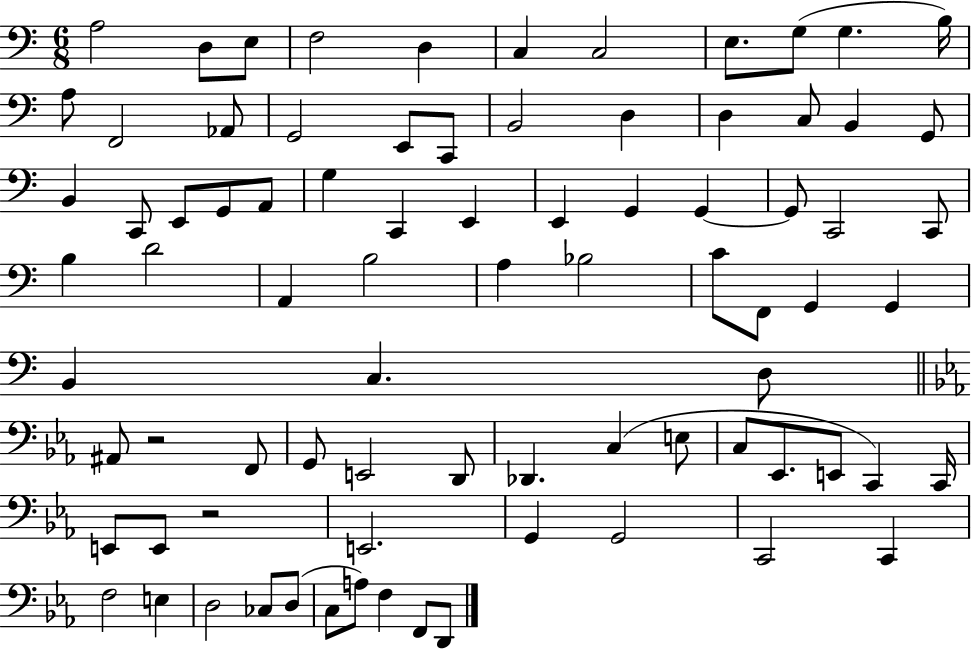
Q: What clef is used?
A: bass